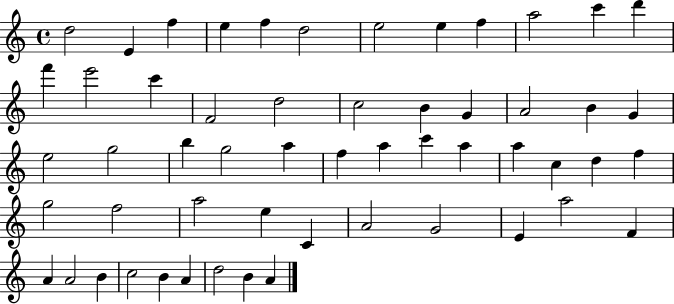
{
  \clef treble
  \time 4/4
  \defaultTimeSignature
  \key c \major
  d''2 e'4 f''4 | e''4 f''4 d''2 | e''2 e''4 f''4 | a''2 c'''4 d'''4 | \break f'''4 e'''2 c'''4 | f'2 d''2 | c''2 b'4 g'4 | a'2 b'4 g'4 | \break e''2 g''2 | b''4 g''2 a''4 | f''4 a''4 c'''4 a''4 | a''4 c''4 d''4 f''4 | \break g''2 f''2 | a''2 e''4 c'4 | a'2 g'2 | e'4 a''2 f'4 | \break a'4 a'2 b'4 | c''2 b'4 a'4 | d''2 b'4 a'4 | \bar "|."
}